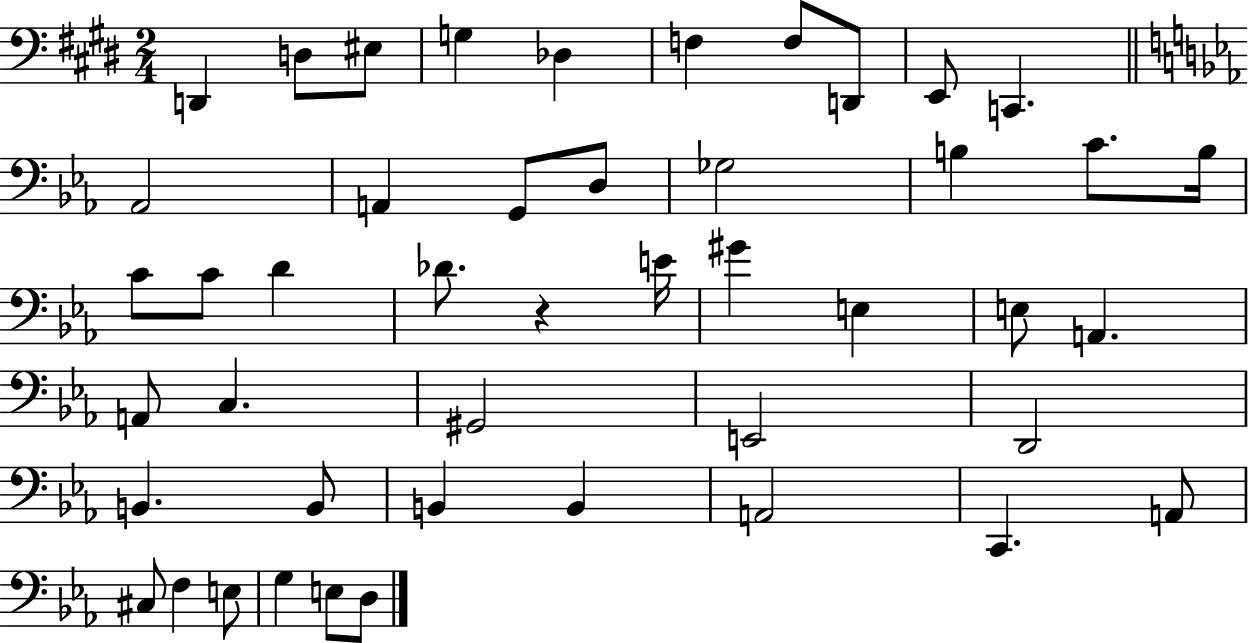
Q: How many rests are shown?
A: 1